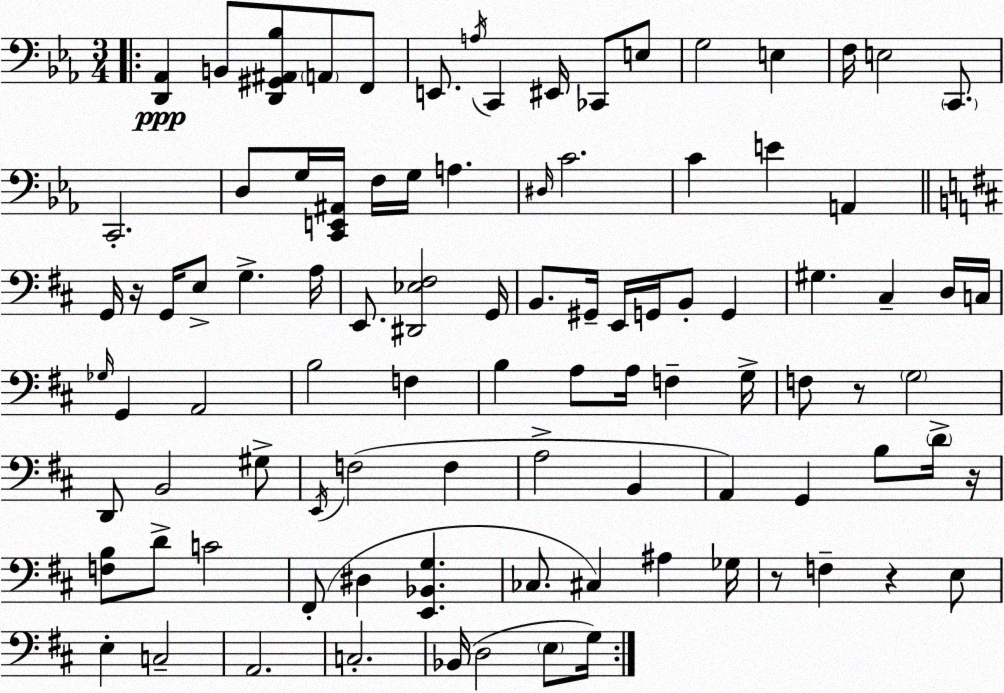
X:1
T:
M:3/4
L:1/8
K:Eb clef=bass
|: !ppp![D,,A,,]2 =B,, [D,,^G,,^A,,_B,] =A,, F,, | =E,,3/2 {/=A,/2} C,,2 ^E,,/2 _C,, =E, | G,4 =E,2 | F,/2 =E,4 C,,3/2 |
.C,,6 | D, G,/2 [C,,=E,,^A,,]/2 F,/2 G,/2 =A,3 | {^D,/2} C6 | C2 =E2 =A,,2 ||
K:Bm clef=bass
G,,/2 z/2 G,,/2 !accent!E, !accent!G,3 A,/2 | E,,3/2 [^D,,_E,F,]4 G,,/2 | B,,3/2 !tenuto!^G,,/2 E,,/2 =G,,/2 .B,, =G,,2 | ^G,3 !tenuto!C,2 D,/2 =C,/2 |
{_G,/2} =G,,2 A,,4 | B,4 =F,2 | B,2 A, A,/2 !tenuto!=F,2 !accent!G,/2 | =F, z G,4 |
D,, B,,4 !accent!^G, | {/E,,/2} (=F,4 =F,2 | !accent!A,4 B,,2 | A,,2) G,,2 B, !accent!D/2 z/2 |
[=F,B,] !accent!D =C4 | (.F,, ^D,2 [E,,_B,,G,]3 | _C,3/2 ^C,2) ^A,2 _G,/2 | z !tenuto!=F,2 z2 E, |
.E,2 !tenuto!=C,4 | A,,6 | .=C,6 | (_B,,/2 D,4 E, G,/2) :|